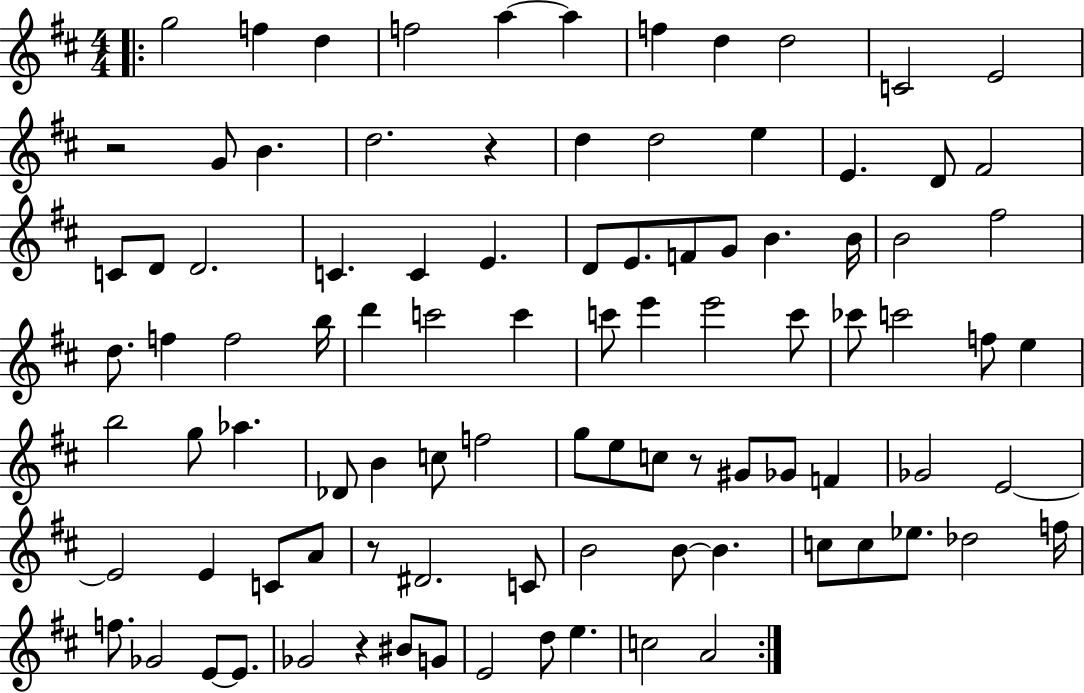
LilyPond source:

{
  \clef treble
  \numericTimeSignature
  \time 4/4
  \key d \major
  \repeat volta 2 { \bar ".|:" g''2 f''4 d''4 | f''2 a''4~ a''4 | f''4 d''4 d''2 | c'2 e'2 | \break r2 g'8 b'4. | d''2. r4 | d''4 d''2 e''4 | e'4. d'8 fis'2 | \break c'8 d'8 d'2. | c'4. c'4 e'4. | d'8 e'8. f'8 g'8 b'4. b'16 | b'2 fis''2 | \break d''8. f''4 f''2 b''16 | d'''4 c'''2 c'''4 | c'''8 e'''4 e'''2 c'''8 | ces'''8 c'''2 f''8 e''4 | \break b''2 g''8 aes''4. | des'8 b'4 c''8 f''2 | g''8 e''8 c''8 r8 gis'8 ges'8 f'4 | ges'2 e'2~ | \break e'2 e'4 c'8 a'8 | r8 dis'2. c'8 | b'2 b'8~ b'4. | c''8 c''8 ees''8. des''2 f''16 | \break f''8. ges'2 e'8~ e'8. | ges'2 r4 bis'8 g'8 | e'2 d''8 e''4. | c''2 a'2 | \break }
}